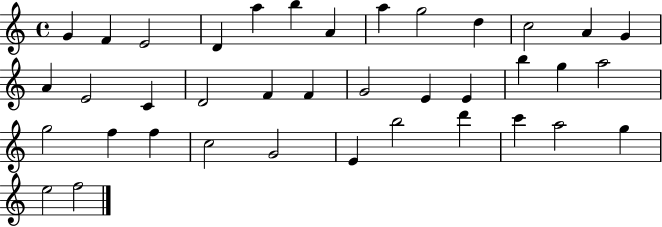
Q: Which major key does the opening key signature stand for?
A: C major